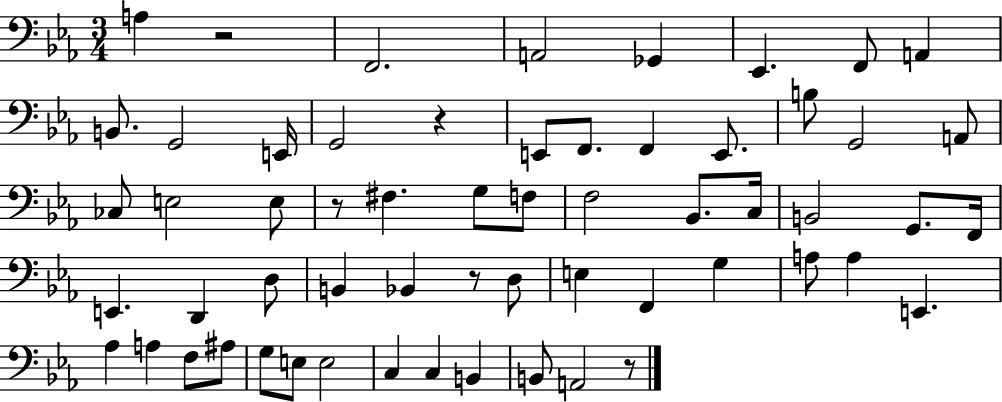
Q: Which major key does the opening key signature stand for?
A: Eb major